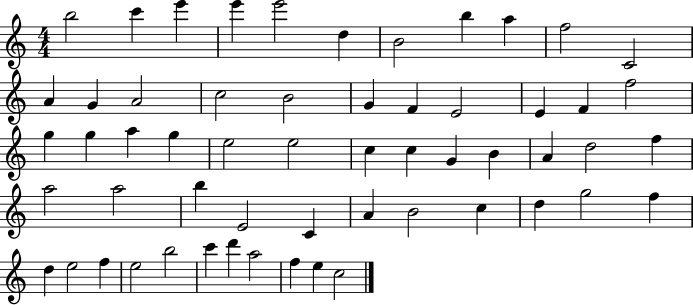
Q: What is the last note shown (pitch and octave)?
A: C5